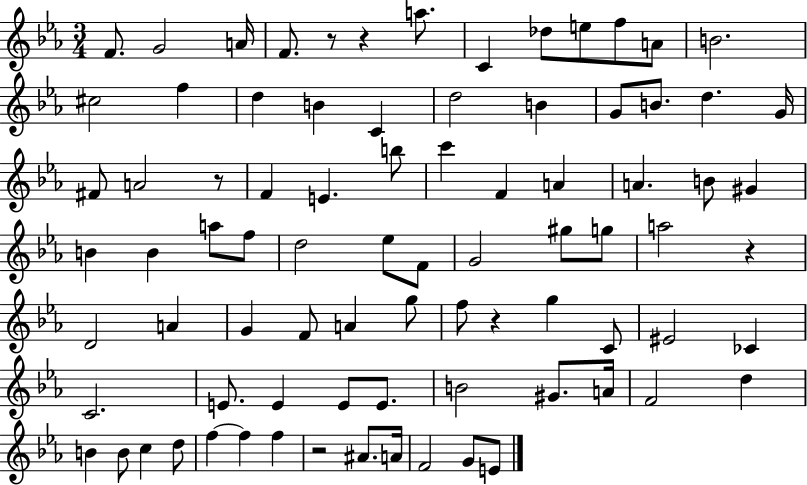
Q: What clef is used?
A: treble